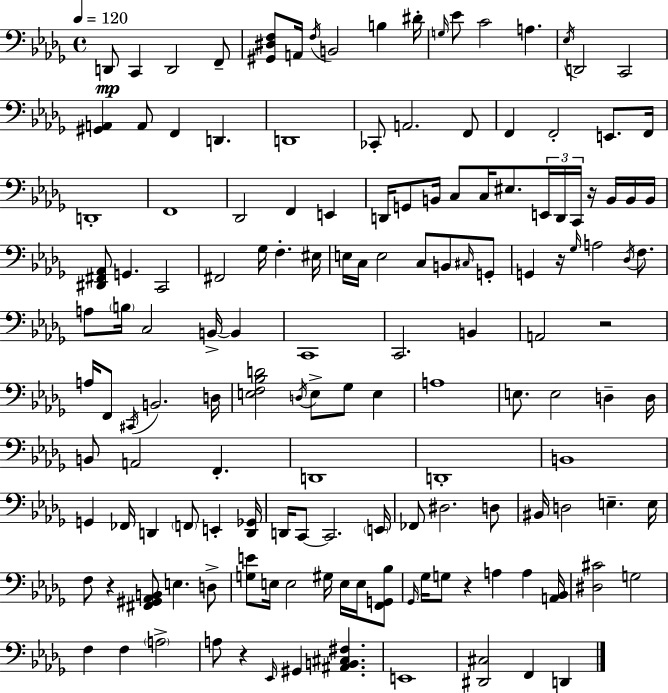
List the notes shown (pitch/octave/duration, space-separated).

D2/e C2/q D2/h F2/e [G#2,D#3,F3]/e A2/s {F3/s} B2/h B3/q D#4/s {G3/s} Eb4/e C4/h A3/q. {Eb3/s} D2/h C2/h [G#2,A2]/q A2/e F2/q D2/q. D2/w Cb2/e A2/h. F2/e F2/q F2/h E2/e. F2/s D2/w F2/w Db2/h F2/q E2/q D2/s G2/e B2/s C3/e C3/s E#3/e. 3(E2/s D2/s C2/s) R/s B2/s B2/s B2/s [D#2,F#2,Ab2]/e G2/q. C2/h F#2/h Gb3/s F3/q. E#3/s E3/s C3/s E3/h C3/e B2/e {C#3/s} G2/e G2/q R/s {Gb3/s} A3/h {Db3/s} F3/e. A3/e B3/s C3/h B2/s B2/q C2/w C2/h. B2/q A2/h R/h A3/s F2/e {C#2/s} B2/h. D3/s [E3,F3,Bb3,D4]/h {D3/s} E3/e Gb3/e E3/q A3/w E3/e. E3/h D3/q D3/s B2/e A2/h F2/q. D2/w D2/w B2/w G2/q Fb2/s D2/q F2/e E2/q [D2,Gb2]/s D2/s C2/e C2/h. E2/s Fb2/e D#3/h. D3/e B#2/s D3/h E3/q. E3/s F3/e R/q [F#2,G#2,Ab2,B2]/e E3/q. D3/e [G3,E4]/e E3/s E3/h G#3/s E3/s E3/s [F2,G2,Bb3]/e {Gb2/s} Gb3/s G3/e R/q A3/q A3/q [A2,Bb2]/s [D#3,C#4]/h G3/h F3/q F3/q A3/h A3/e R/q {Eb2/s} G#2/q [A#2,B2,C#3,F#3]/q. E2/w [D#2,C#3]/h F2/q D2/q